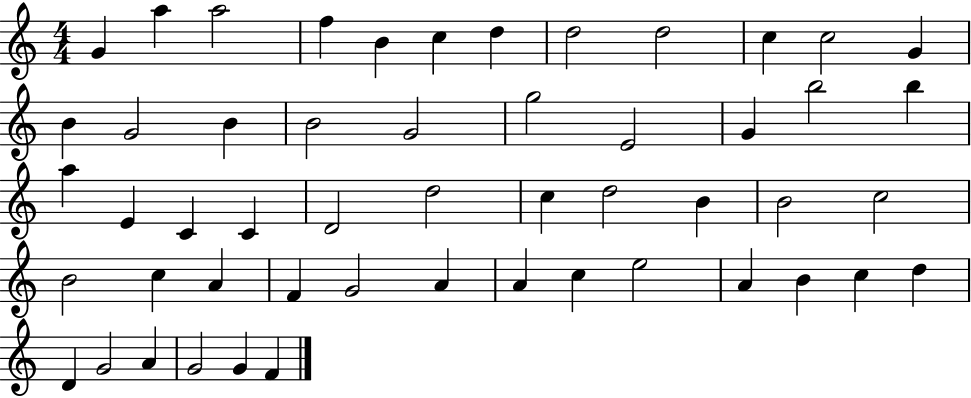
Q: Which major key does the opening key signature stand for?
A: C major